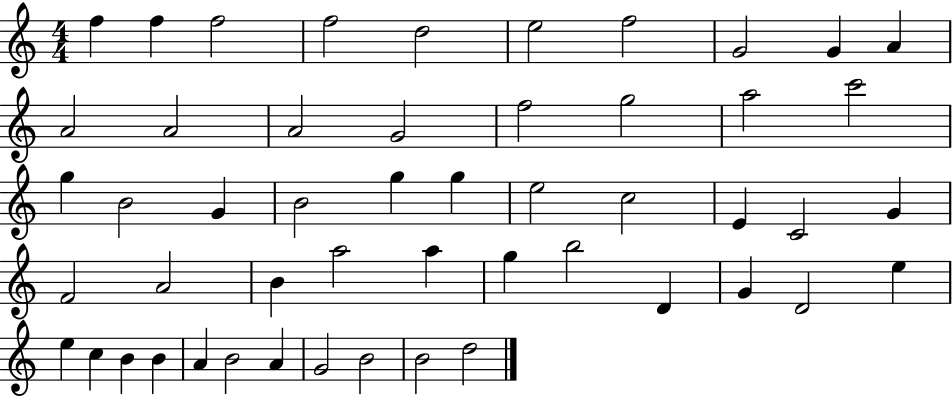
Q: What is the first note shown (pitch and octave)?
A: F5